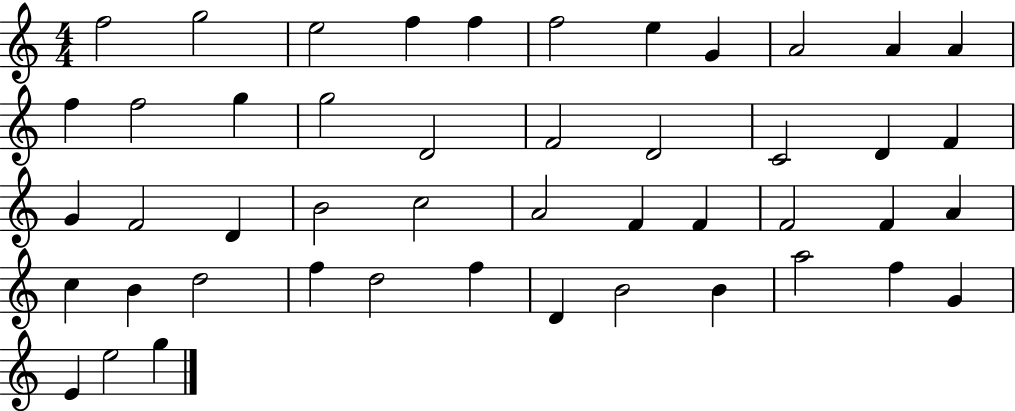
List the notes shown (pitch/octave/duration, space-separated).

F5/h G5/h E5/h F5/q F5/q F5/h E5/q G4/q A4/h A4/q A4/q F5/q F5/h G5/q G5/h D4/h F4/h D4/h C4/h D4/q F4/q G4/q F4/h D4/q B4/h C5/h A4/h F4/q F4/q F4/h F4/q A4/q C5/q B4/q D5/h F5/q D5/h F5/q D4/q B4/h B4/q A5/h F5/q G4/q E4/q E5/h G5/q